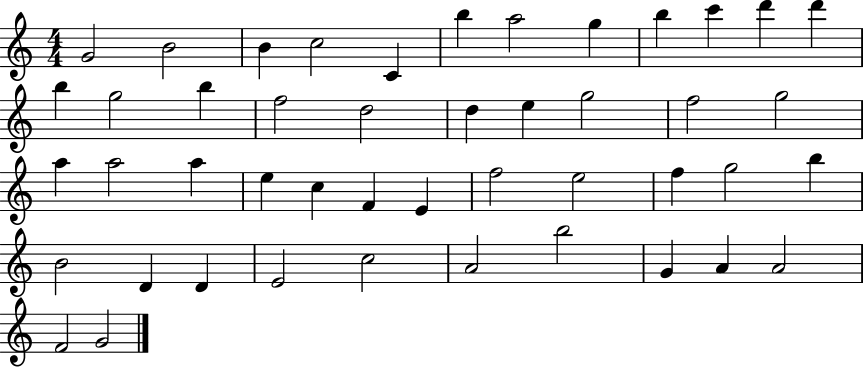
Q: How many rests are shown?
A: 0